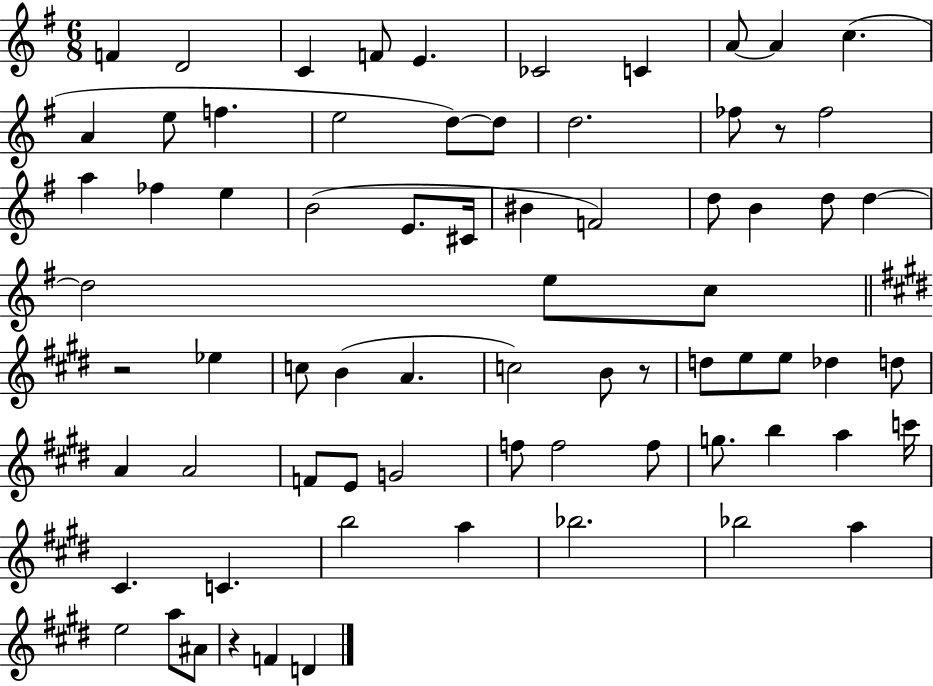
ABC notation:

X:1
T:
M:6/8
L:1/8
K:G
=F2 D4 | C2 =F E3 | _C4 =C2 | A- A2 (c3 |
A2 e =f3 | e4 d-) d | d6 | _f z _f4 |
a2 _f2 e2 | (B4 E3/2 ^C/2 | ^B2 =F4) | d B2 d d2- |
d4 e c ||
K:E
z4 _e2 | =c (B2 A3 | =c4) B z | =d e e _d2 =d |
A2 A4 | =F E =G4 | =f =f4 =f | =g3/2 b2 a2 =c'/2 |
C3 =C3 | b4 a2 | _b6 | _b4 a2 |
e4 a ^A | z2 =F2 =D2 |]